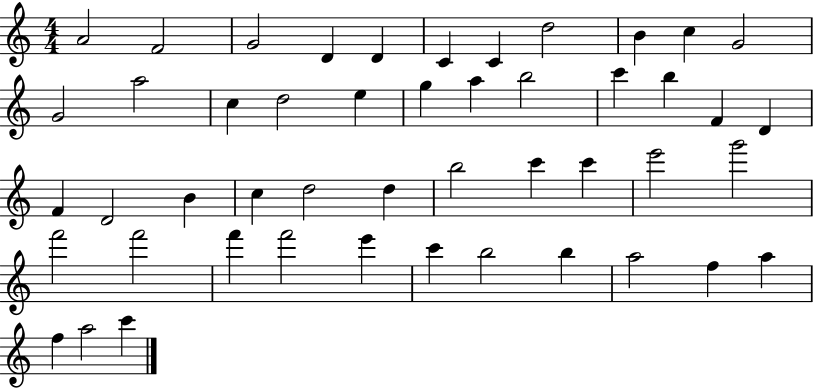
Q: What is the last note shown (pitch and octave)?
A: C6